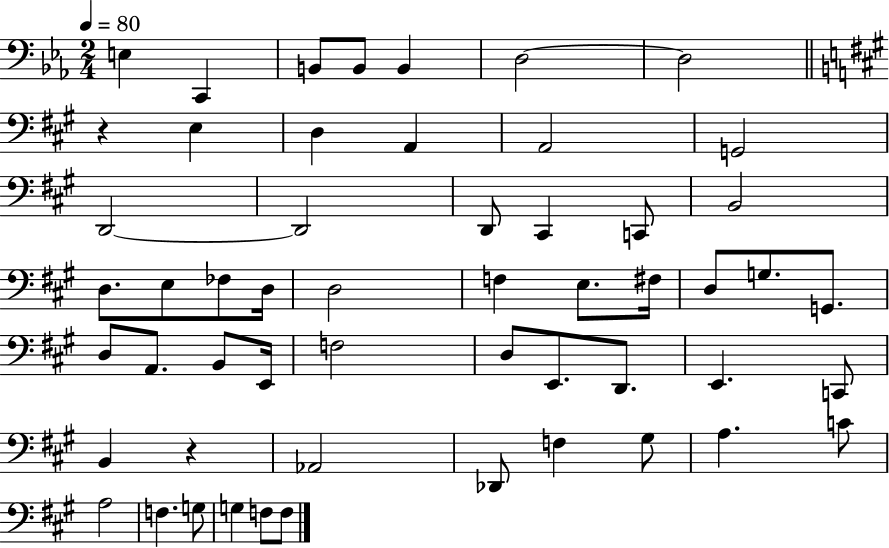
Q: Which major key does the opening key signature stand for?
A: Eb major